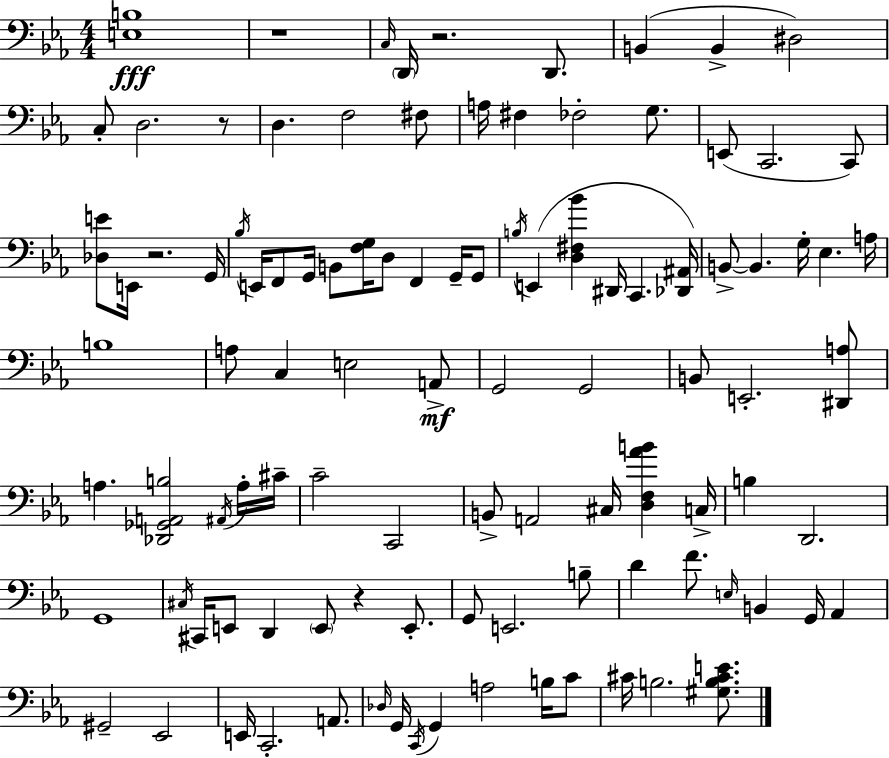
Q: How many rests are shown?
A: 5